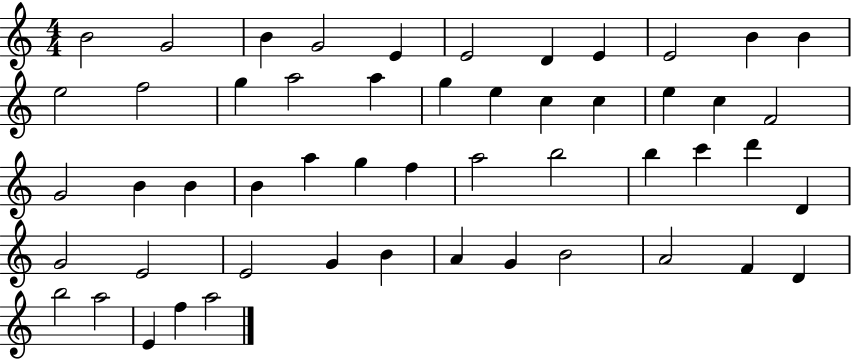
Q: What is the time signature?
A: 4/4